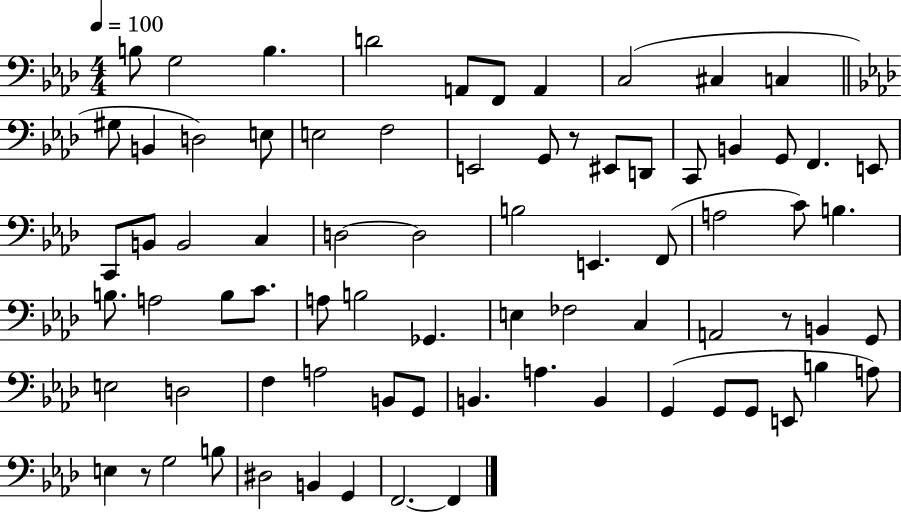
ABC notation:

X:1
T:
M:4/4
L:1/8
Q:1/4=100
K:Ab clef=bass
=B, G,4 =B,3 | =D4 =A,, F,, =A,,2 | (C,4 ^C,2 =C,2 ||
K:Ab clef=bass
^G, =B,,2 =D,4) =E, | =E,4 F,4 | =E,,4 G,, z ^E,, =D,, | C,, =B,,2 G,, F,,3 =E,, |
C,, =B,, =B,,4 C,2 | =D,4- =D,4 | =B,4 =E,,3 (F,, | =A,4 C) =B,3 |
=B,3/2 =A,4 =B, C3/2 | =A, =B,4 _G,,3 | =E,2 _F,4 C,2 | =A,,4 z =B,,2 G,, |
=E,4 =D,4 | F,2 =A,4 =B,, G,, | =B,,3 =A,3 =B,,2 | (G,,2 G,, G,, =E,, =B,2 =A,) |
=E,2 z G,4 =B, | ^D,4 =B,,2 G,,2 | F,,6- F,,2 |]